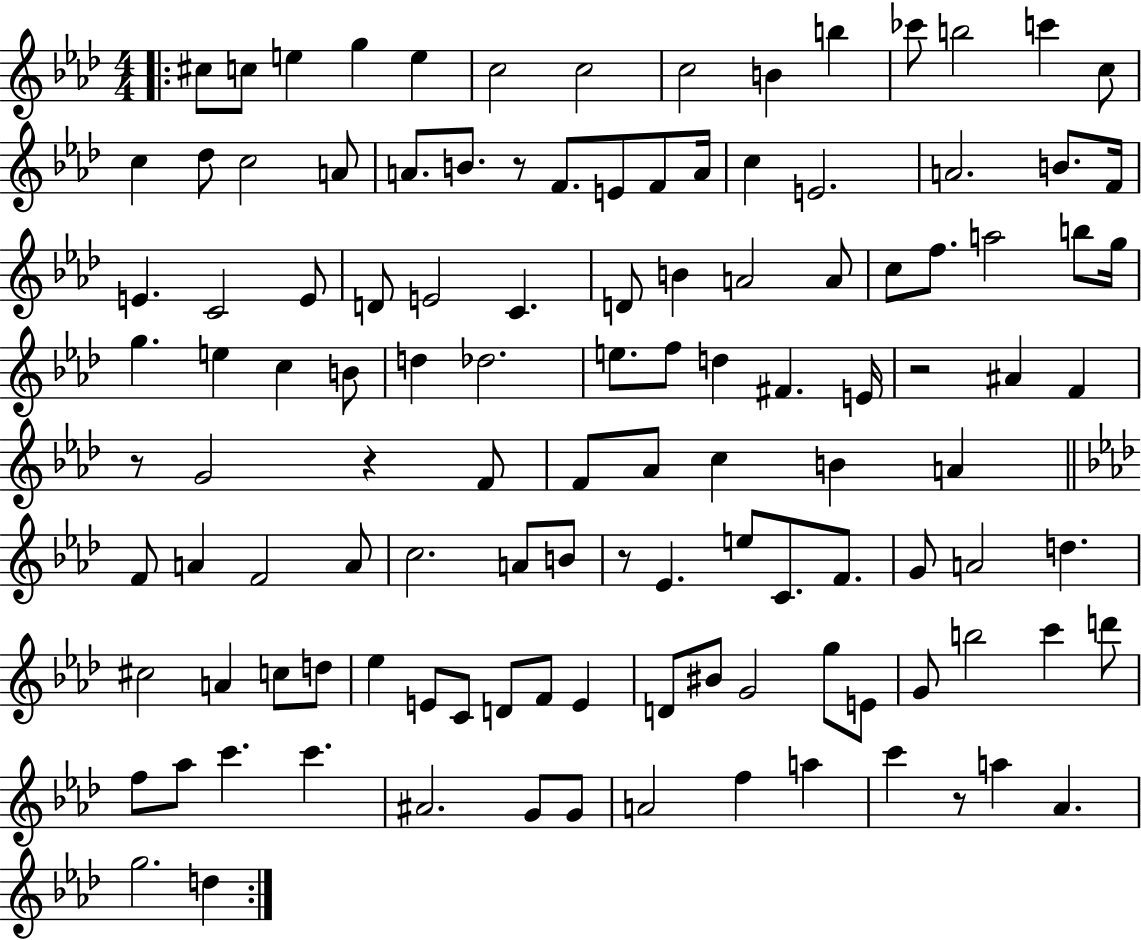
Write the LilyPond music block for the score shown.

{
  \clef treble
  \numericTimeSignature
  \time 4/4
  \key aes \major
  \repeat volta 2 { \bar ".|:" cis''8 c''8 e''4 g''4 e''4 | c''2 c''2 | c''2 b'4 b''4 | ces'''8 b''2 c'''4 c''8 | \break c''4 des''8 c''2 a'8 | a'8. b'8. r8 f'8. e'8 f'8 a'16 | c''4 e'2. | a'2. b'8. f'16 | \break e'4. c'2 e'8 | d'8 e'2 c'4. | d'8 b'4 a'2 a'8 | c''8 f''8. a''2 b''8 g''16 | \break g''4. e''4 c''4 b'8 | d''4 des''2. | e''8. f''8 d''4 fis'4. e'16 | r2 ais'4 f'4 | \break r8 g'2 r4 f'8 | f'8 aes'8 c''4 b'4 a'4 | \bar "||" \break \key f \minor f'8 a'4 f'2 a'8 | c''2. a'8 b'8 | r8 ees'4. e''8 c'8. f'8. | g'8 a'2 d''4. | \break cis''2 a'4 c''8 d''8 | ees''4 e'8 c'8 d'8 f'8 e'4 | d'8 bis'8 g'2 g''8 e'8 | g'8 b''2 c'''4 d'''8 | \break f''8 aes''8 c'''4. c'''4. | ais'2. g'8 g'8 | a'2 f''4 a''4 | c'''4 r8 a''4 aes'4. | \break g''2. d''4 | }
}